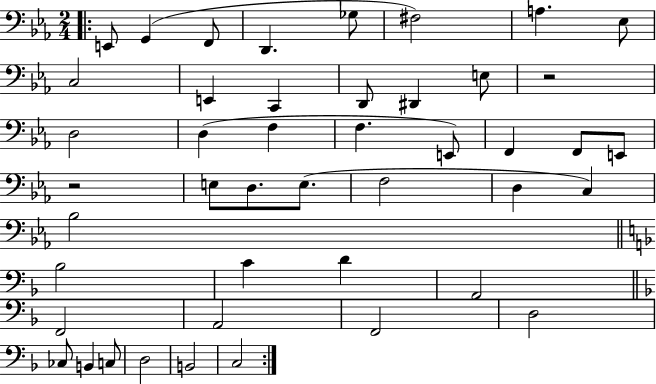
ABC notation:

X:1
T:
M:2/4
L:1/8
K:Eb clef=bass
|: =E,, (G,,2 F,, | D,,3 _G, | ^F,4) | =A,3 E, |
C,4 | =E,,2 C,,2 | D,, ^D,,2 =E, | z4 |
D,4 | (D,2 F,2 | F,3 =E,,) | F,,2 F,, =E,, |
z4 | =E, D,3/2 (=E,3/2 | F,4 | D,2 C,2) |
B,4 ||
K:Dm clef=bass
B,4 | C2 D2 | A,,4 ||
K:F clef=bass
F,,4 | A,,4 | F,,4 | D,4 |
_C, =B,,2 =C, | D,4 | =B,,4 | C,4 :|